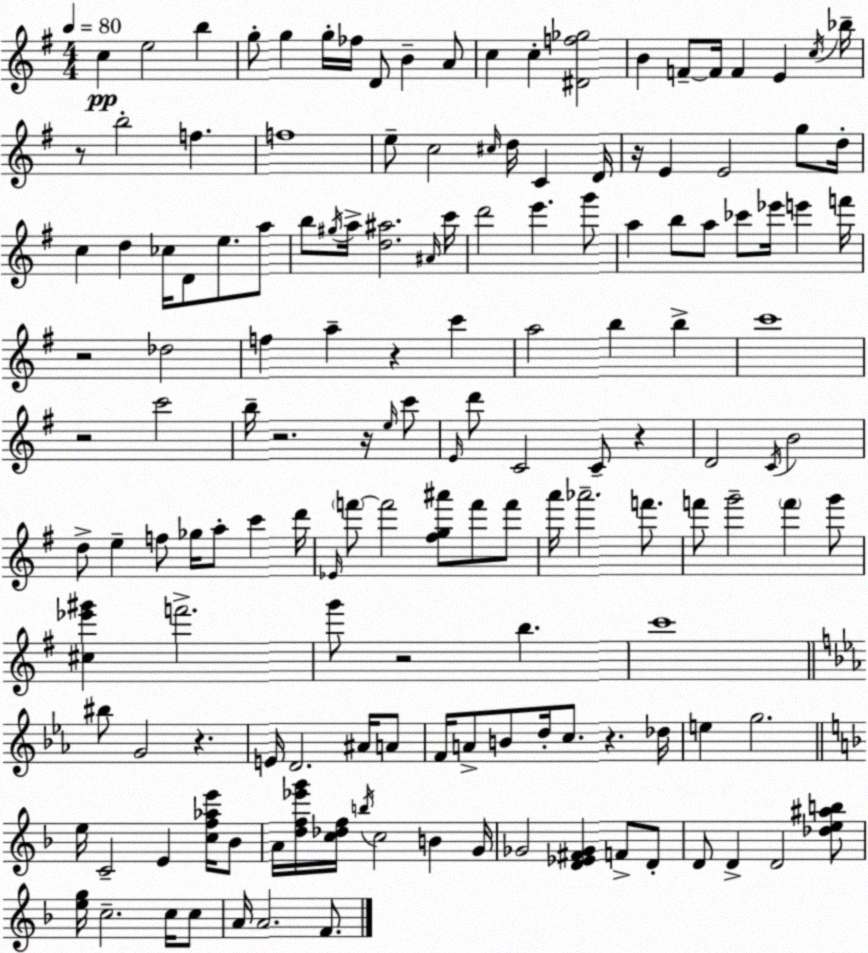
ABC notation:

X:1
T:
M:4/4
L:1/8
Q:1/4=80
K:Em
!pp!c2 e4 b2 | .g g2 .g/2 _f/2 D !tenuto!B2 A | c2 .c2 [^D=f_g]4 | B2 !tenuto!=F- =F/2 =F2 E2 {/c/2} !tenuto!_b/2 |
z .b4 =f3 | =f8 | !tenuto!e c4 {^c/2} d/2 =C2 D/2 | z/2 E2 E4 g .d/2 |
c2 d2 _c/2 D e3/2 a | b {/^g/2} !accent!a/2 [d^a]6 {^A/2} c'/2 | d'4 e'3 g' | a2 b a _c' _e'/2 =e'2 =f'/2 |
z4 _d4 | =f2 !tenuto!a2 z2 c'2 | a4 b2 !accent!b2 | c'8 |
z4 c'4 | !tenuto!b/2 z6 z/2 {e/2} c' | {E/2} d' C4 !tenuto!C z2 | D4 {/C/2} B4 |
!accent!d !tenuto!e2 =f _g/2 .a c'2 d'/2 | {_E/2} =f'- =f'4 [^fg^a'] =f' =f' | a'/2 !tenuto!_a'6 =f'3/2 | =f' !tenuto!g'4 =f'2 g' |
[^c_e'^g']2 !accent!=f'6 | g' z4 b3 | c'8 ||
K:Eb
^b G4 z3 | =E/2 D6 ^A/2 =A | F/2 !accent!=A =B .d/2 c3/2 z3 _d/2 | =e2 g6 ||
K:F
e/2 !tenuto!C4 E2 [cf_ae']/2 B | A/2 [df_e'g']/2 [c_df]/2 {/=b/2} c4 =B2 G/2 | _G4 [D_E^F_G]2 !accent!=F .D | D !accent!D2 D4 [_de^a=b] |
[eg]/2 !tenuto!c6 c/2 c | A/2 A6 F3/2 |]